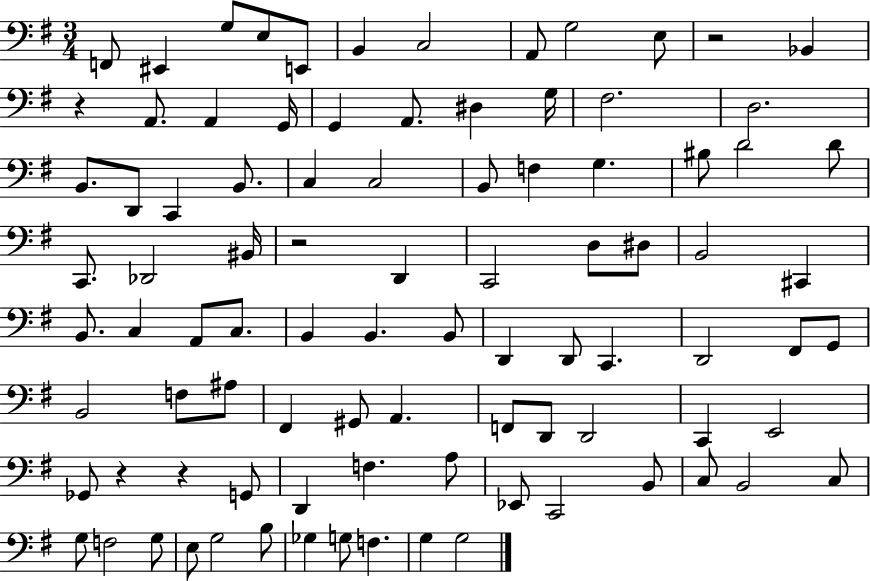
{
  \clef bass
  \numericTimeSignature
  \time 3/4
  \key g \major
  f,8 eis,4 g8 e8 e,8 | b,4 c2 | a,8 g2 e8 | r2 bes,4 | \break r4 a,8. a,4 g,16 | g,4 a,8. dis4 g16 | fis2. | d2. | \break b,8. d,8 c,4 b,8. | c4 c2 | b,8 f4 g4. | bis8 d'2 d'8 | \break c,8. des,2 bis,16 | r2 d,4 | c,2 d8 dis8 | b,2 cis,4 | \break b,8. c4 a,8 c8. | b,4 b,4. b,8 | d,4 d,8 c,4. | d,2 fis,8 g,8 | \break b,2 f8 ais8 | fis,4 gis,8 a,4. | f,8 d,8 d,2 | c,4 e,2 | \break ges,8 r4 r4 g,8 | d,4 f4. a8 | ees,8 c,2 b,8 | c8 b,2 c8 | \break g8 f2 g8 | e8 g2 b8 | ges4 g8 f4. | g4 g2 | \break \bar "|."
}